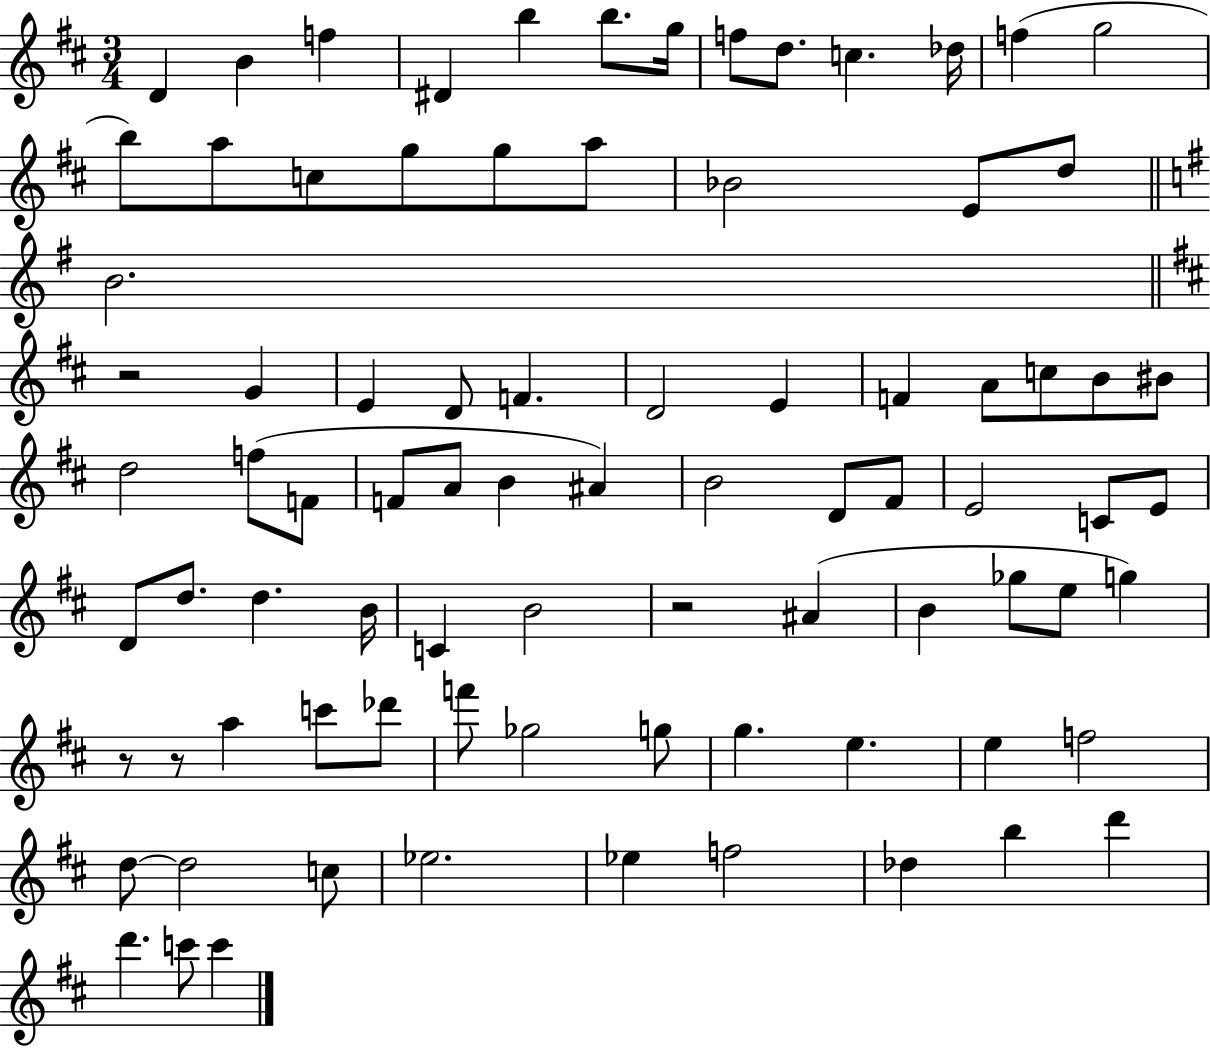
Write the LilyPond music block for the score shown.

{
  \clef treble
  \numericTimeSignature
  \time 3/4
  \key d \major
  d'4 b'4 f''4 | dis'4 b''4 b''8. g''16 | f''8 d''8. c''4. des''16 | f''4( g''2 | \break b''8) a''8 c''8 g''8 g''8 a''8 | bes'2 e'8 d''8 | \bar "||" \break \key g \major b'2. | \bar "||" \break \key d \major r2 g'4 | e'4 d'8 f'4. | d'2 e'4 | f'4 a'8 c''8 b'8 bis'8 | \break d''2 f''8( f'8 | f'8 a'8 b'4 ais'4) | b'2 d'8 fis'8 | e'2 c'8 e'8 | \break d'8 d''8. d''4. b'16 | c'4 b'2 | r2 ais'4( | b'4 ges''8 e''8 g''4) | \break r8 r8 a''4 c'''8 des'''8 | f'''8 ges''2 g''8 | g''4. e''4. | e''4 f''2 | \break d''8~ d''2 c''8 | ees''2. | ees''4 f''2 | des''4 b''4 d'''4 | \break d'''4. c'''8 c'''4 | \bar "|."
}